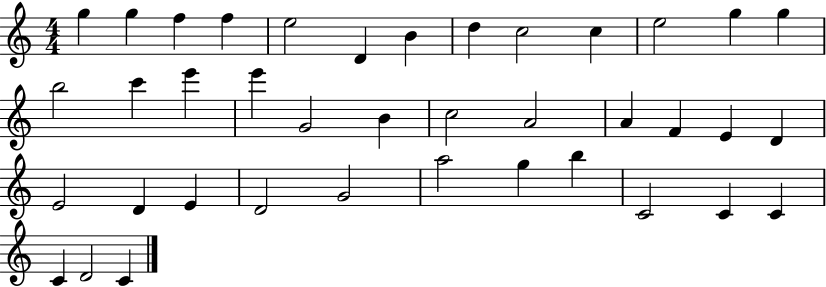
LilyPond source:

{
  \clef treble
  \numericTimeSignature
  \time 4/4
  \key c \major
  g''4 g''4 f''4 f''4 | e''2 d'4 b'4 | d''4 c''2 c''4 | e''2 g''4 g''4 | \break b''2 c'''4 e'''4 | e'''4 g'2 b'4 | c''2 a'2 | a'4 f'4 e'4 d'4 | \break e'2 d'4 e'4 | d'2 g'2 | a''2 g''4 b''4 | c'2 c'4 c'4 | \break c'4 d'2 c'4 | \bar "|."
}